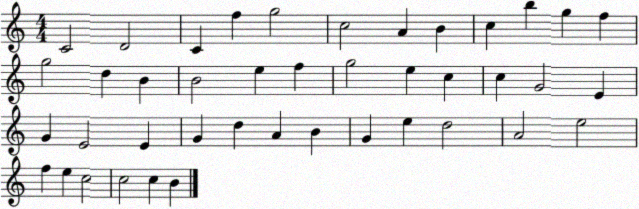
X:1
T:
M:4/4
L:1/8
K:C
C4 D4 | C2 f2 g4 | c4 A2 B2 | c2 b2 g2 f2 |
g4 d2 B2 | B4 e2 f2 | g4 e2 c2 | c2 G4 E2 |
G2 E4 E2 | G2 d2 A2 B2 | G2 e2 d4 | A4 e4 |
f2 e2 c4 | c4 c2 B2 |]